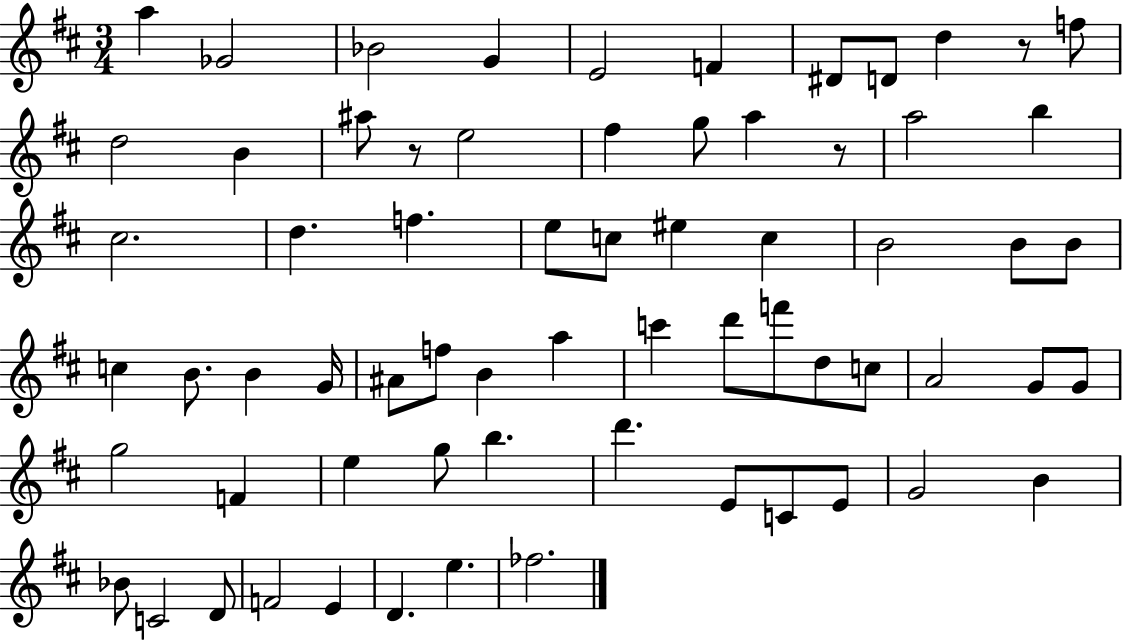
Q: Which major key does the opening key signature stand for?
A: D major